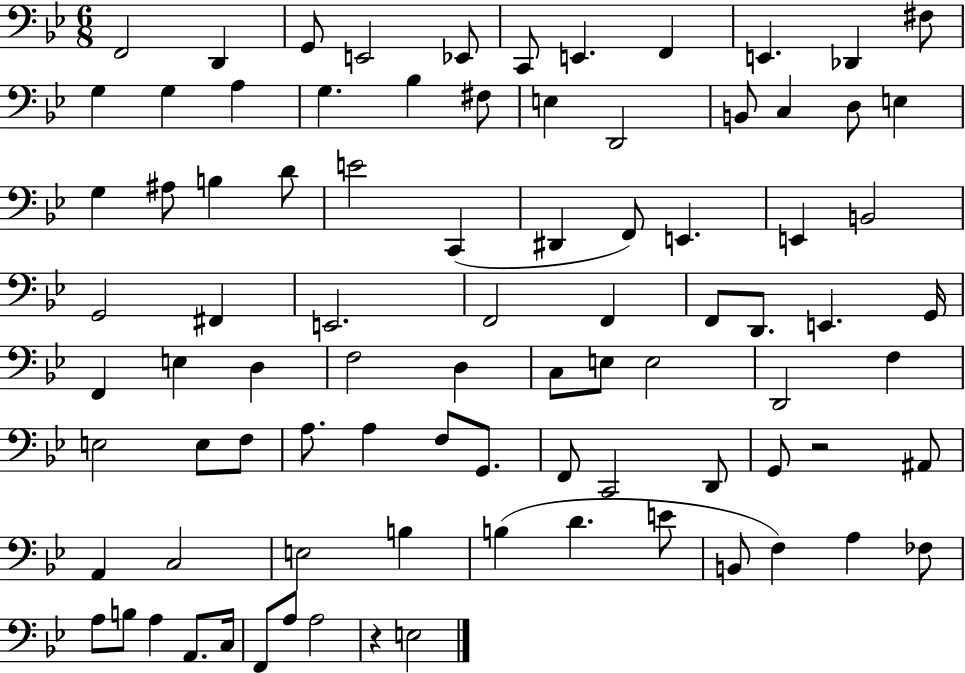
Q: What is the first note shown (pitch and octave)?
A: F2